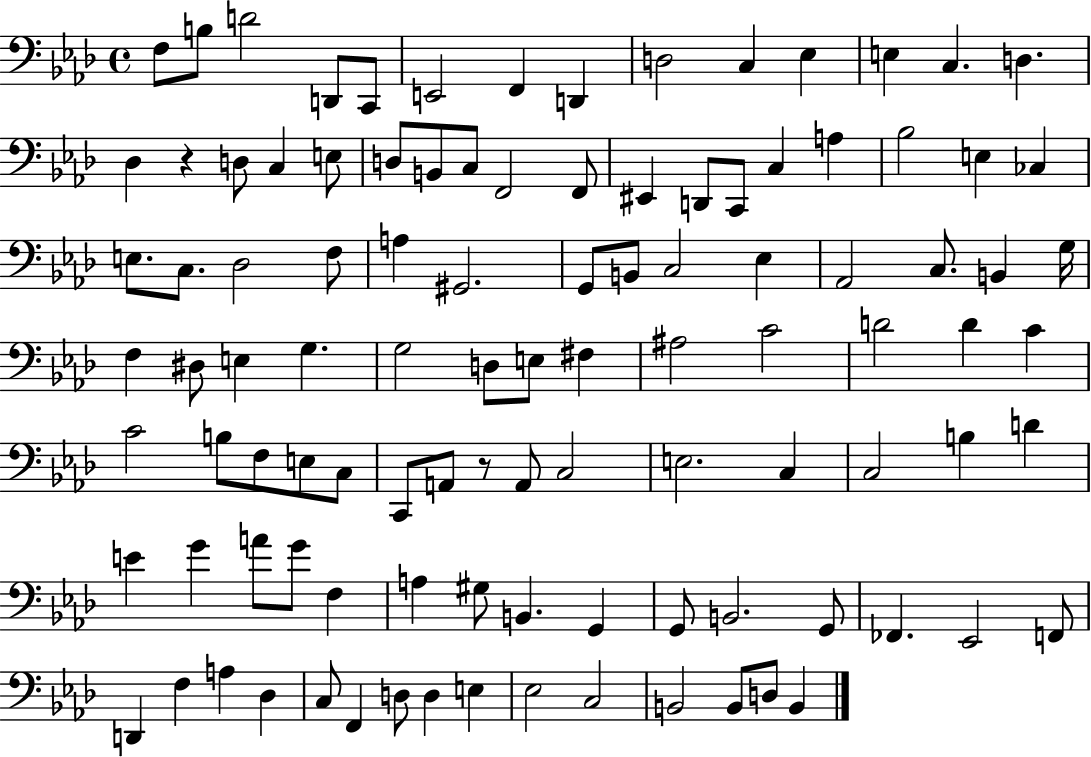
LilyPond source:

{
  \clef bass
  \time 4/4
  \defaultTimeSignature
  \key aes \major
  f8 b8 d'2 d,8 c,8 | e,2 f,4 d,4 | d2 c4 ees4 | e4 c4. d4. | \break des4 r4 d8 c4 e8 | d8 b,8 c8 f,2 f,8 | eis,4 d,8 c,8 c4 a4 | bes2 e4 ces4 | \break e8. c8. des2 f8 | a4 gis,2. | g,8 b,8 c2 ees4 | aes,2 c8. b,4 g16 | \break f4 dis8 e4 g4. | g2 d8 e8 fis4 | ais2 c'2 | d'2 d'4 c'4 | \break c'2 b8 f8 e8 c8 | c,8 a,8 r8 a,8 c2 | e2. c4 | c2 b4 d'4 | \break e'4 g'4 a'8 g'8 f4 | a4 gis8 b,4. g,4 | g,8 b,2. g,8 | fes,4. ees,2 f,8 | \break d,4 f4 a4 des4 | c8 f,4 d8 d4 e4 | ees2 c2 | b,2 b,8 d8 b,4 | \break \bar "|."
}